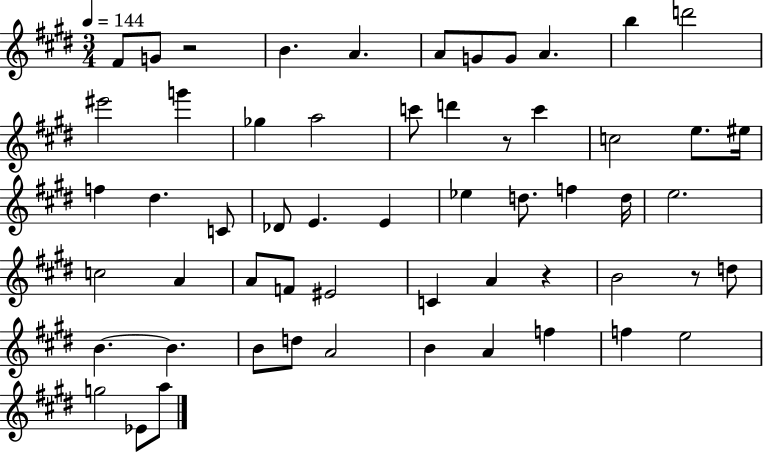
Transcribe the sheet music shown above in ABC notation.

X:1
T:
M:3/4
L:1/8
Q:1/4=144
K:E
F =G z4 | B3 A3 | A =G =G A3 | b2 =d'4 |
^e'4 =g'2 | _g2 a4 | =c' =d'2 z =c'2 | =c4 e3/2 ^e/2 |
=f2 d3 =C | _D E3 E2 | _e2 =d3/2 =f2 =d/2 | e6 |
=c4 A2 | A =F ^E4 | =C2 A2 z2 | B4 z =d |
B3- B3 | B =d A4 | B2 A2 =f2 | =f2 e4 |
=g4 _E a |]